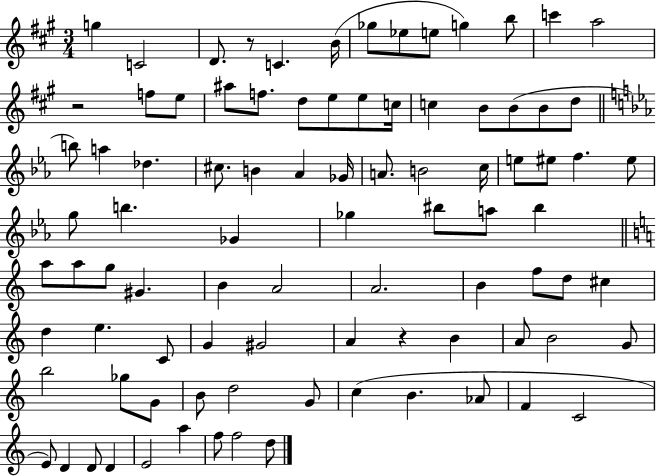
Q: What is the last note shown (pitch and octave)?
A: D5